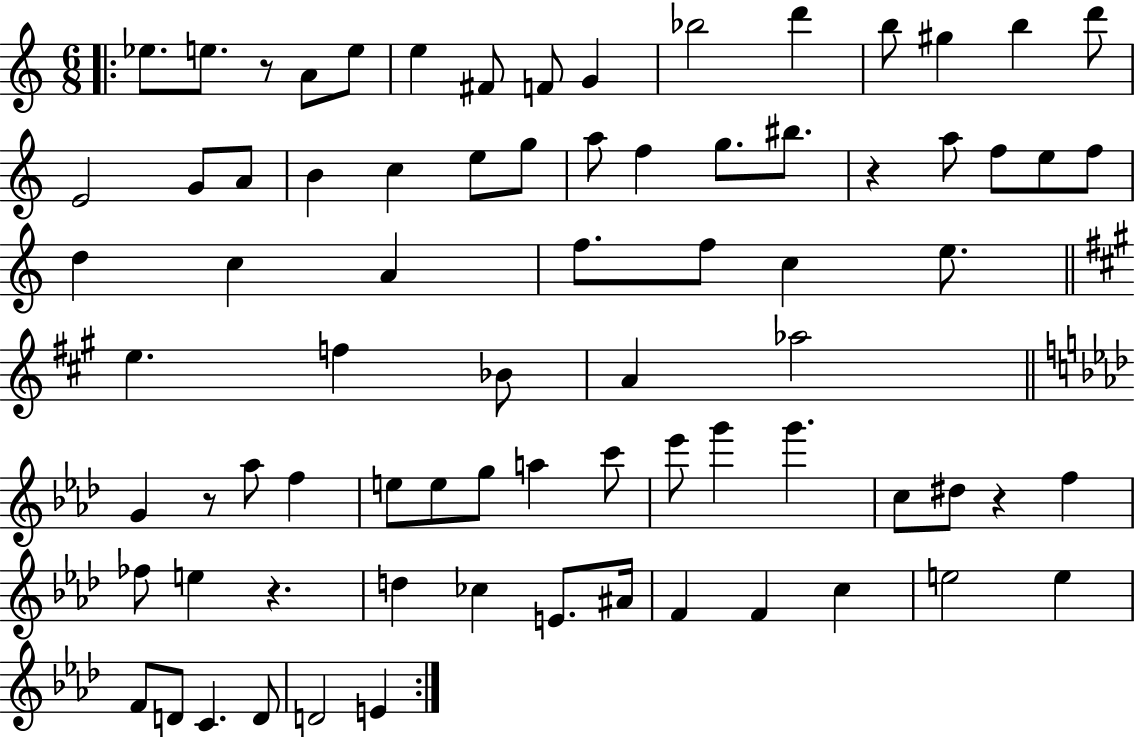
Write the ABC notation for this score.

X:1
T:
M:6/8
L:1/8
K:C
|: _e3/2 =e3/2 z A =e | e2 ^F =F G2 | _b4 d'2 | b ^g2 b2 d' |
E4 G A | B2 c2 e g | a f2 g3/2 ^b3/2 | z2 a f e f |
d2 c2 A2 | f3/2 f c2 e3/2 ||
K:A
e3 =f2 _B | A2 _a4 ||
K:Fm
G2 z a f2 | =e =e g =a2 c' | e' g'2 g'3 | c ^d z2 f2 |
_f =e2 z3 | =d2 _c2 =E3/2 ^A/2 | F2 F2 c2 | =e4 =e2 |
F =D C3 =D | =D4 =E2 :|